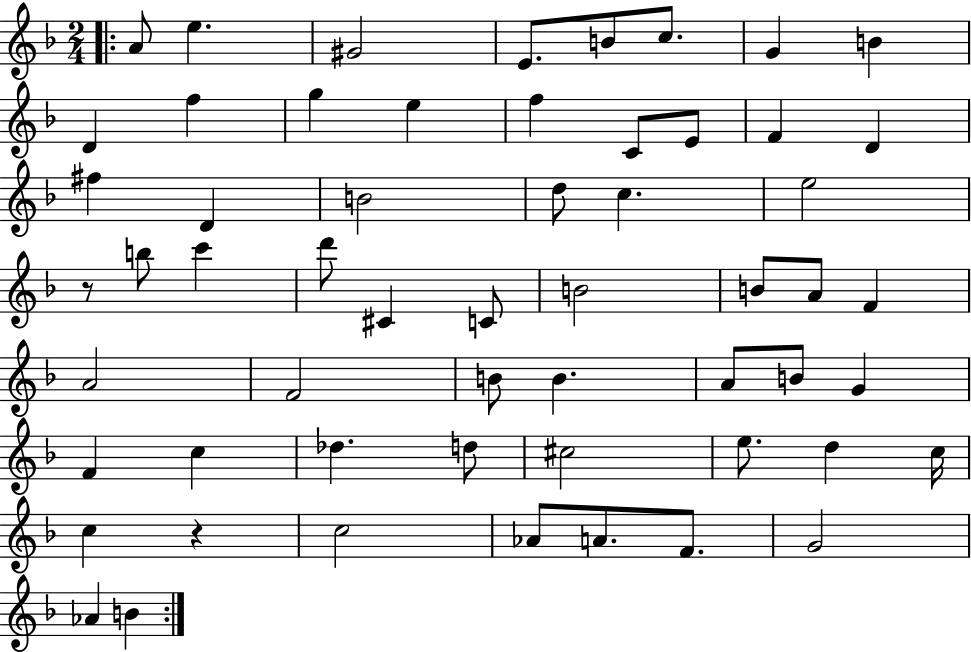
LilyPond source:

{
  \clef treble
  \numericTimeSignature
  \time 2/4
  \key f \major
  \repeat volta 2 { \bar ".|:" a'8 e''4. | gis'2 | e'8. b'8 c''8. | g'4 b'4 | \break d'4 f''4 | g''4 e''4 | f''4 c'8 e'8 | f'4 d'4 | \break fis''4 d'4 | b'2 | d''8 c''4. | e''2 | \break r8 b''8 c'''4 | d'''8 cis'4 c'8 | b'2 | b'8 a'8 f'4 | \break a'2 | f'2 | b'8 b'4. | a'8 b'8 g'4 | \break f'4 c''4 | des''4. d''8 | cis''2 | e''8. d''4 c''16 | \break c''4 r4 | c''2 | aes'8 a'8. f'8. | g'2 | \break aes'4 b'4 | }
}